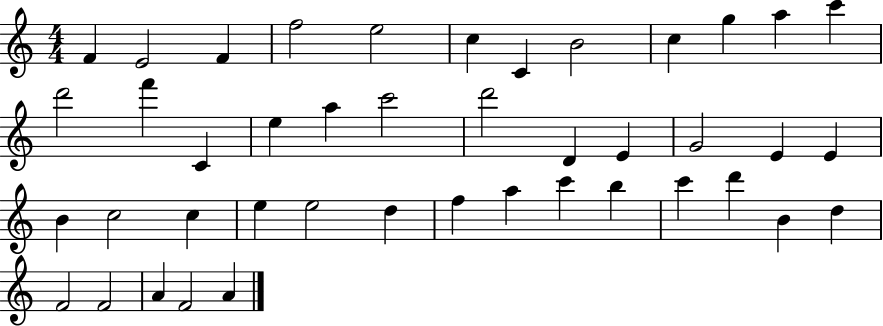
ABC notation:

X:1
T:
M:4/4
L:1/8
K:C
F2 E4 F2 | f4 e4 | c2 C2 B4 | c2 g2 a2 c'2 |
d'4 f'2 C2 | e2 a2 c'4 | d'4 D2 E2 | G4 E2 E2 |
B2 c4 c2 | e2 e4 d2 | f2 a2 c'2 b2 | c'2 d'2 B2 d2 |
F4 F4 | A2 F4 A2 |]